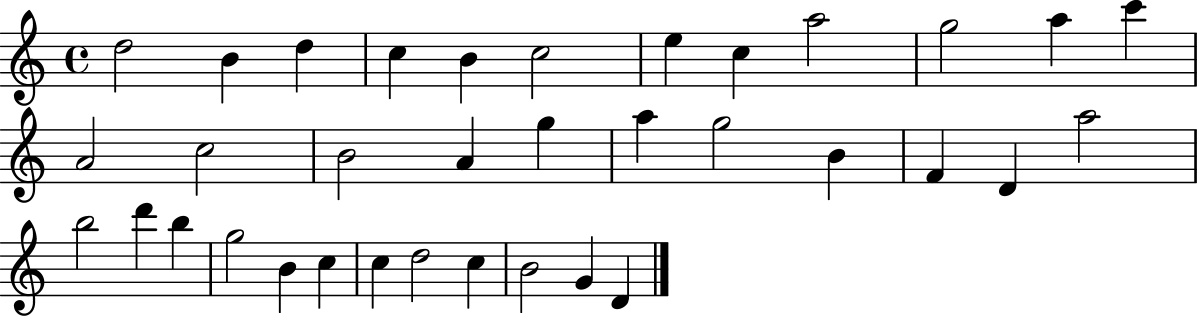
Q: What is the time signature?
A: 4/4